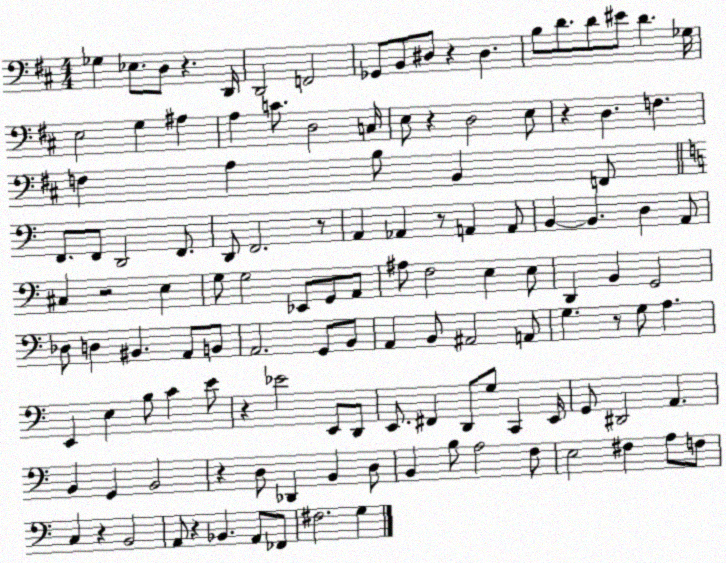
X:1
T:
M:4/4
L:1/8
K:D clef=bass
_G,2 _E,3/2 D, z3 D,,/2 | D,,4 =F,,4 | _G,, B,, ^D, z2 ^D,3 | B, D3/2 D ^E D3 _G,/2 |
E,4 G,2 ^A,2 | A,2 =C3/2 D,4 =C,/2 | E, z2 D,4 E, | z2 D,3 =F,3 |
=F,2 A,2 B, B,,2 =F,, ||
K:C clef=bass
F,,3/2 F,, D,,4 F,,3/2 | D,, F,,6 z | A,,2 _A,,2 z =A,,2 =A,, | B,,2- B,,3 D,2 A,, |
^C,2 z4 E,2 | G, G,4 _E,, G,, A,, | ^A, F,4 E,2 E, | D,,2 B,,2 G,,4 |
_D, =D,2 ^B,,3 A,, =B,, | A,,6 G,, B,, | A,,2 B,, ^A,,4 =A,, | G,3 z G, A,3 |
E,,2 E,2 B, C2 E | z2 _E4 =E,, D,, | E,,3/2 ^F,,2 D,, G, C,,2 E,,/2 | G,, ^D,,4 A,,3 |
B,,2 G,,2 B,,4 | z2 D, _D,,2 B,,2 =D, | B,,2 B, A,4 F, | E,4 ^F,2 A, =F, |
C,2 z2 B,,4 | A,, z2 _B,,3 A,, _F,, | ^F,6 G,2 |]